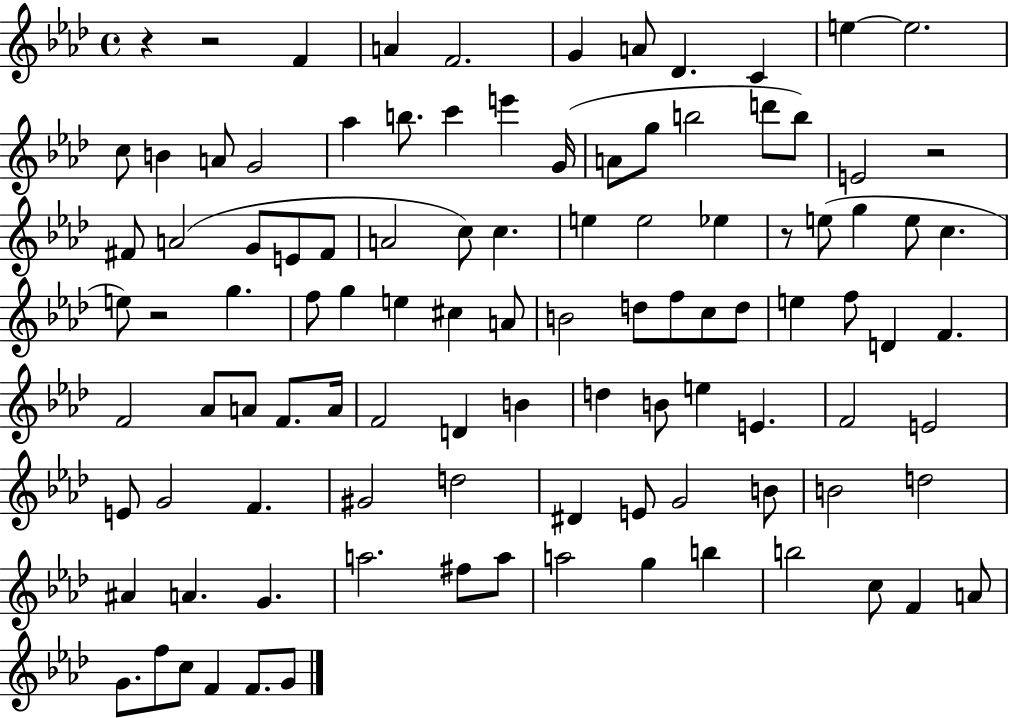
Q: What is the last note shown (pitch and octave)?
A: G4